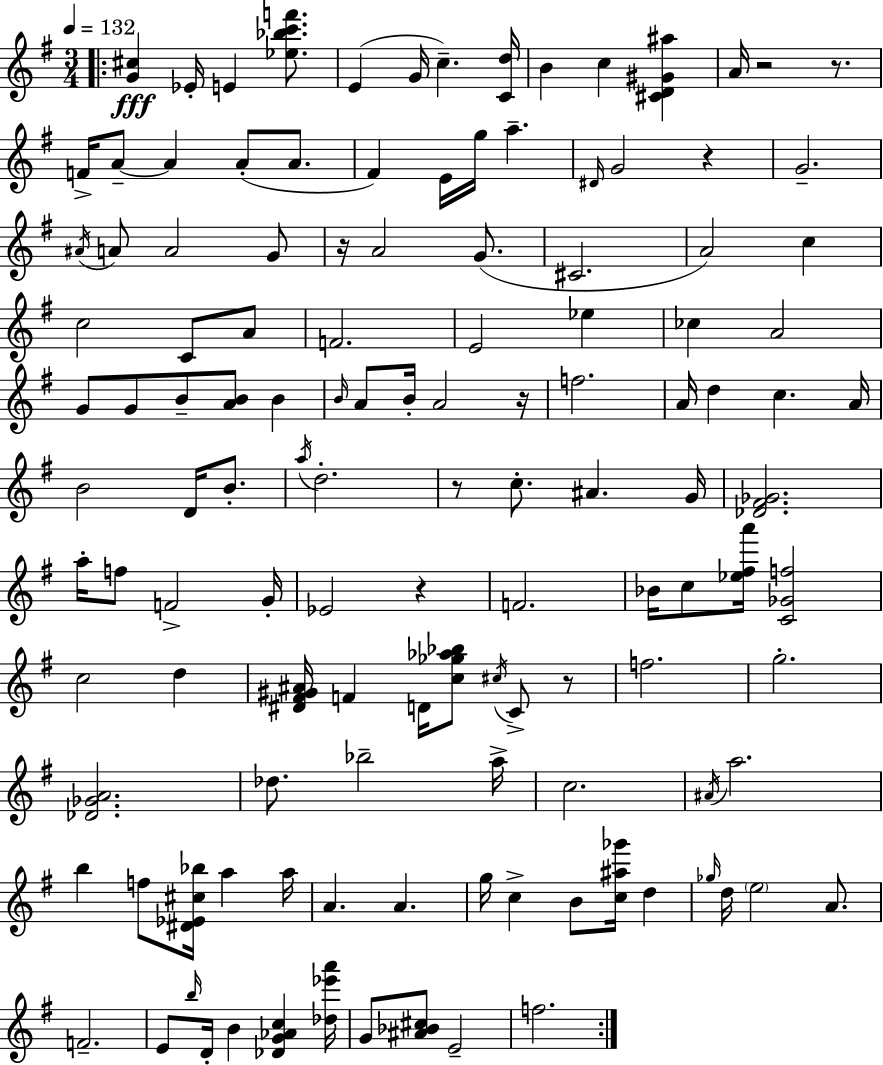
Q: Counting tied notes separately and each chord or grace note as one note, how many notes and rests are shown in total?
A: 126